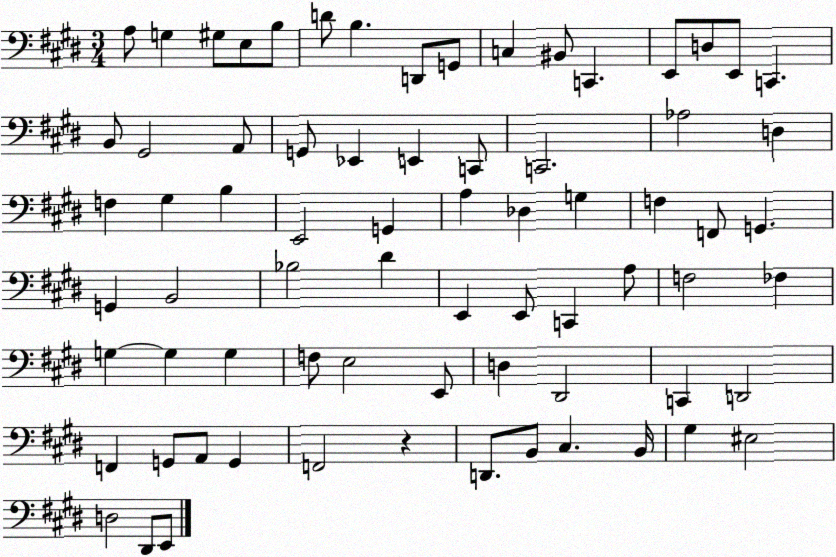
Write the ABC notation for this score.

X:1
T:
M:3/4
L:1/8
K:E clef=bass
A, =G,2 ^G, E, B, | =D B,3 =D,, =G,, | =C,2 ^B,, =C,,3 | E,, =D, E,, =C,,3 |
B,, G,,4 A,, | =G,, _E,,2 =E,,2 =C,, | =C,,6 | _A,4 =D,2 |
=F,2 G,2 B,2 | E,,4 =G,,2 | A,2 _D,2 =G,2 | =F,2 =F,, =G,,3 |
=G,,2 B,,4 | _B,4 D2 | E,,2 E,, =C,,2 A, | =F,4 _F,2 |
=G,2- =G,2 =G,2 | =F, E,4 E,, | =D,2 ^D,,4 | =C,,2 =D,,4 |
=F,,2 =G,, A,, =G,,2 | =F,,4 z2 | =D,,3/2 B,, C,3 B,,/2 | G,2 ^E,4 |
=D,4 ^D,, E,, |]